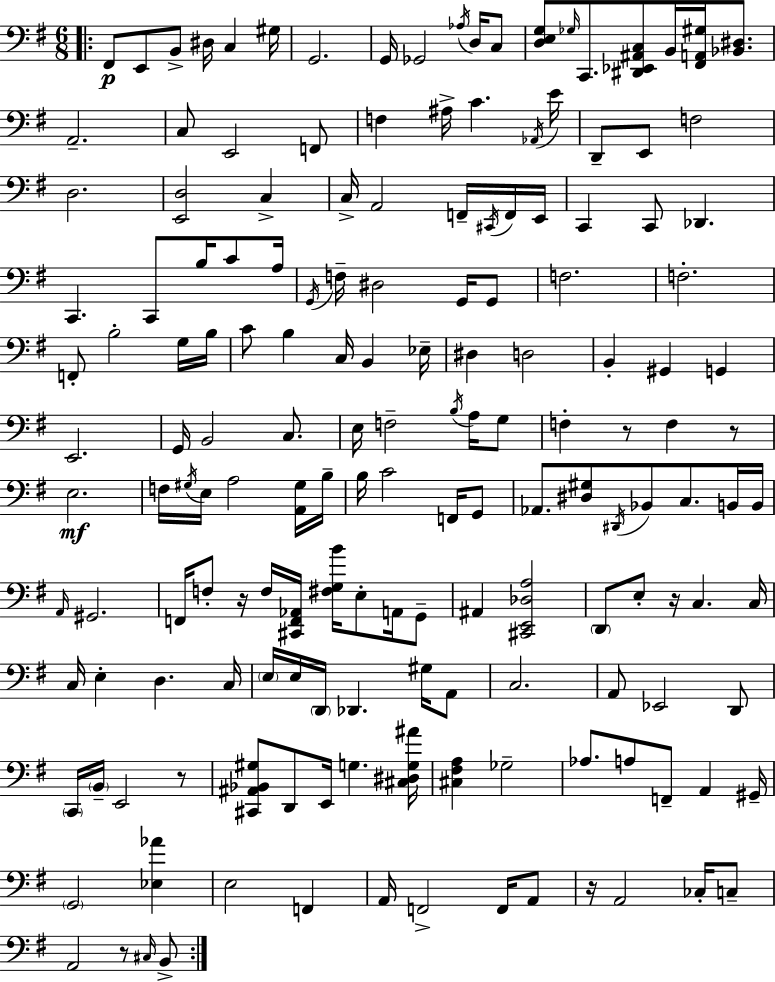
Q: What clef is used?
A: bass